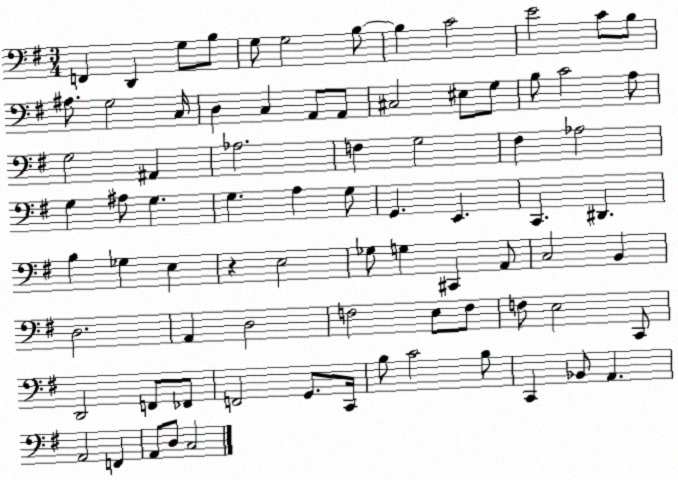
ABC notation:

X:1
T:
M:3/4
L:1/8
K:G clef=bass
=F,,2 D,,2 G, B, | G, G,4 B,- | B,2 C4 | E4 C B, |
^A,3/2 G,4 C,/2 | D,2 C,2 A,, A,, | ^C,4 ^E, G, | B, C4 A, |
G,4 ^A,,2 | _A,6 | =F,2 G,4 | F,2 _A,4 |
G,2 ^A, G,3 | G,3 A,2 G, | G,,3 E,,3 | C,,3 ^D,,3 |
B,2 _G,2 E,2 | z2 E,4 | _G, =G,2 ^C,,2 A,, | C,4 B,,2 |
D,6 | A,,2 D,4 | =F,4 E, =F, | =F, E,4 C,, |
D,,4 =F,, _F,, | =F,,4 G,,3/2 C,,/2 | B, C4 B, | C,,2 _B,, A,,3 |
A,,4 =F,,2 | A,, D, C,4 |]